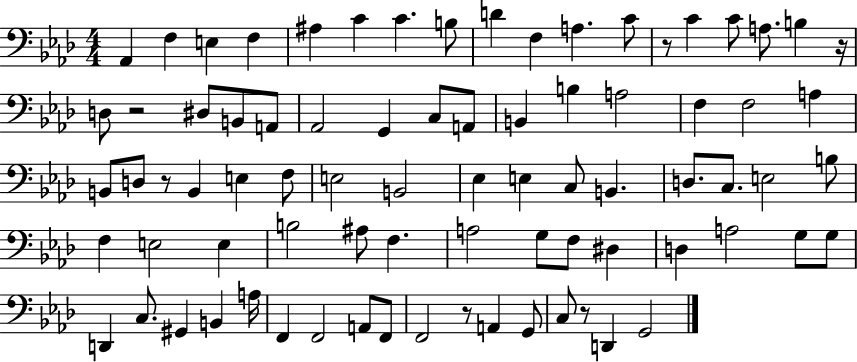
X:1
T:
M:4/4
L:1/8
K:Ab clef=bass
A,,2 F,2 =E,2 F,2 | ^A,2 C2 C3 =B, | =D2 F,2 =A,3 C | z C2 C =A,3/2 =B,2 z/2 |
=D, z4 ^D, =B,, =A,, | A,,4 G,,2 C, =A,, | =B,,2 =B,2 =A,4 | F,2 F,4 =A,2 |
=B,, =D, z =B,,2 =E,2 F, | =E,4 =B,,4 | E,2 =E,2 C, =B,,3 | =D,3/2 C,3/2 =E,4 =B, |
F,2 =E,4 =E,2 | =B,4 ^A, F,3 | =A,4 G, F, ^D,2 | =D,2 =A,4 G, G, |
=D,,2 C,3/2 ^G,,2 =B,,2 =A,/2 | F,,2 F,,4 =A,, F,, | F,,4 z =A,,2 G,, | C, z =D,,2 G,,4 |]